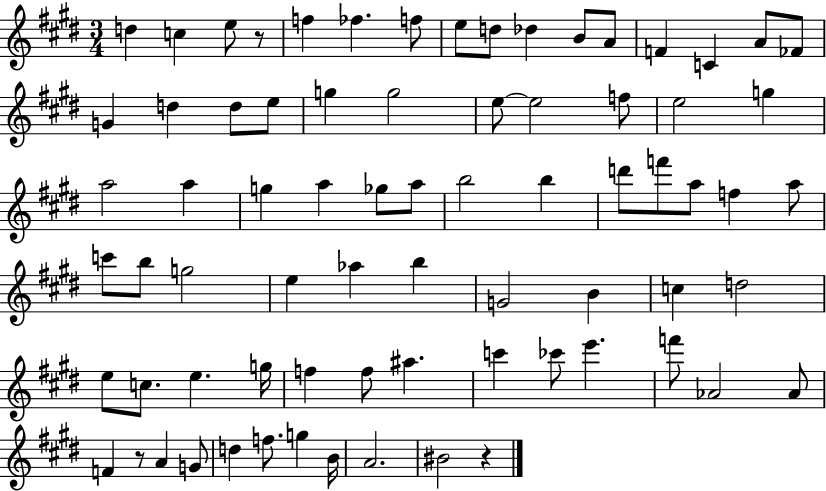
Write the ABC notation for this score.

X:1
T:
M:3/4
L:1/8
K:E
=d2 =c2 e z | =f2 _f3 =f | e =d _d2 B A | =F2 =C2 A _F |
=G2 =d2 =d e | =g2 =g4 | e- e4 =f | e4 =g2 |
a4 a2 | =g2 a2 _g a | b4 b2 | =d' =f' a =f2 a |
=c' b =g4 | e2 _a2 b2 | =G4 B2 | =c2 =d4 |
e =c3/2 e3 =g/2 | =f2 =f ^a3 | =c'2 _c' e'3 | =f' _A4 _A |
=F2 z A2 =G | =d2 =f3/2 =g2 B/2 | A6 | ^B4 z2 |]